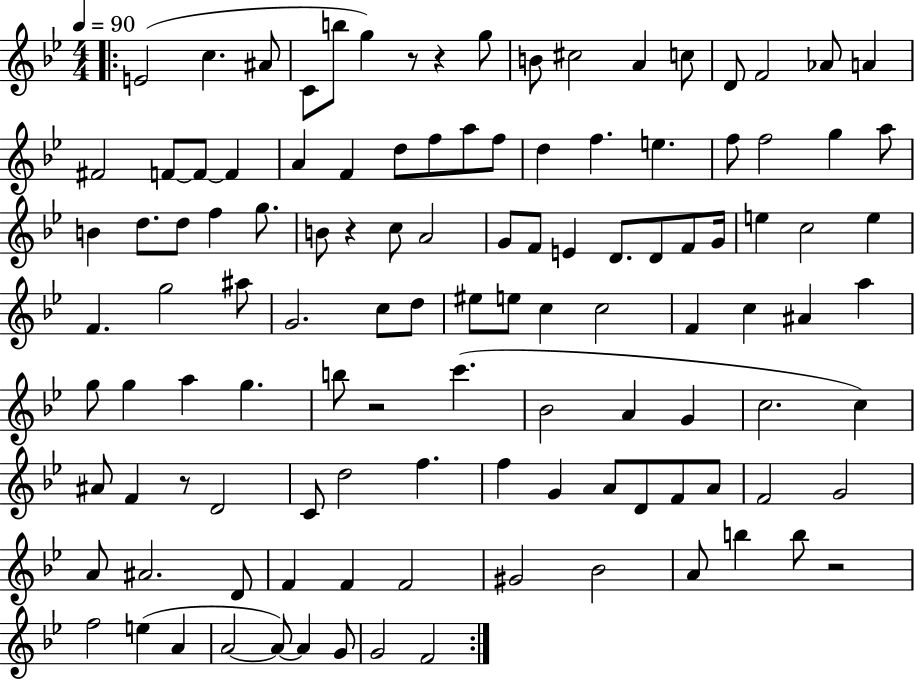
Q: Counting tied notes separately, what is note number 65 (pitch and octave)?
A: G5